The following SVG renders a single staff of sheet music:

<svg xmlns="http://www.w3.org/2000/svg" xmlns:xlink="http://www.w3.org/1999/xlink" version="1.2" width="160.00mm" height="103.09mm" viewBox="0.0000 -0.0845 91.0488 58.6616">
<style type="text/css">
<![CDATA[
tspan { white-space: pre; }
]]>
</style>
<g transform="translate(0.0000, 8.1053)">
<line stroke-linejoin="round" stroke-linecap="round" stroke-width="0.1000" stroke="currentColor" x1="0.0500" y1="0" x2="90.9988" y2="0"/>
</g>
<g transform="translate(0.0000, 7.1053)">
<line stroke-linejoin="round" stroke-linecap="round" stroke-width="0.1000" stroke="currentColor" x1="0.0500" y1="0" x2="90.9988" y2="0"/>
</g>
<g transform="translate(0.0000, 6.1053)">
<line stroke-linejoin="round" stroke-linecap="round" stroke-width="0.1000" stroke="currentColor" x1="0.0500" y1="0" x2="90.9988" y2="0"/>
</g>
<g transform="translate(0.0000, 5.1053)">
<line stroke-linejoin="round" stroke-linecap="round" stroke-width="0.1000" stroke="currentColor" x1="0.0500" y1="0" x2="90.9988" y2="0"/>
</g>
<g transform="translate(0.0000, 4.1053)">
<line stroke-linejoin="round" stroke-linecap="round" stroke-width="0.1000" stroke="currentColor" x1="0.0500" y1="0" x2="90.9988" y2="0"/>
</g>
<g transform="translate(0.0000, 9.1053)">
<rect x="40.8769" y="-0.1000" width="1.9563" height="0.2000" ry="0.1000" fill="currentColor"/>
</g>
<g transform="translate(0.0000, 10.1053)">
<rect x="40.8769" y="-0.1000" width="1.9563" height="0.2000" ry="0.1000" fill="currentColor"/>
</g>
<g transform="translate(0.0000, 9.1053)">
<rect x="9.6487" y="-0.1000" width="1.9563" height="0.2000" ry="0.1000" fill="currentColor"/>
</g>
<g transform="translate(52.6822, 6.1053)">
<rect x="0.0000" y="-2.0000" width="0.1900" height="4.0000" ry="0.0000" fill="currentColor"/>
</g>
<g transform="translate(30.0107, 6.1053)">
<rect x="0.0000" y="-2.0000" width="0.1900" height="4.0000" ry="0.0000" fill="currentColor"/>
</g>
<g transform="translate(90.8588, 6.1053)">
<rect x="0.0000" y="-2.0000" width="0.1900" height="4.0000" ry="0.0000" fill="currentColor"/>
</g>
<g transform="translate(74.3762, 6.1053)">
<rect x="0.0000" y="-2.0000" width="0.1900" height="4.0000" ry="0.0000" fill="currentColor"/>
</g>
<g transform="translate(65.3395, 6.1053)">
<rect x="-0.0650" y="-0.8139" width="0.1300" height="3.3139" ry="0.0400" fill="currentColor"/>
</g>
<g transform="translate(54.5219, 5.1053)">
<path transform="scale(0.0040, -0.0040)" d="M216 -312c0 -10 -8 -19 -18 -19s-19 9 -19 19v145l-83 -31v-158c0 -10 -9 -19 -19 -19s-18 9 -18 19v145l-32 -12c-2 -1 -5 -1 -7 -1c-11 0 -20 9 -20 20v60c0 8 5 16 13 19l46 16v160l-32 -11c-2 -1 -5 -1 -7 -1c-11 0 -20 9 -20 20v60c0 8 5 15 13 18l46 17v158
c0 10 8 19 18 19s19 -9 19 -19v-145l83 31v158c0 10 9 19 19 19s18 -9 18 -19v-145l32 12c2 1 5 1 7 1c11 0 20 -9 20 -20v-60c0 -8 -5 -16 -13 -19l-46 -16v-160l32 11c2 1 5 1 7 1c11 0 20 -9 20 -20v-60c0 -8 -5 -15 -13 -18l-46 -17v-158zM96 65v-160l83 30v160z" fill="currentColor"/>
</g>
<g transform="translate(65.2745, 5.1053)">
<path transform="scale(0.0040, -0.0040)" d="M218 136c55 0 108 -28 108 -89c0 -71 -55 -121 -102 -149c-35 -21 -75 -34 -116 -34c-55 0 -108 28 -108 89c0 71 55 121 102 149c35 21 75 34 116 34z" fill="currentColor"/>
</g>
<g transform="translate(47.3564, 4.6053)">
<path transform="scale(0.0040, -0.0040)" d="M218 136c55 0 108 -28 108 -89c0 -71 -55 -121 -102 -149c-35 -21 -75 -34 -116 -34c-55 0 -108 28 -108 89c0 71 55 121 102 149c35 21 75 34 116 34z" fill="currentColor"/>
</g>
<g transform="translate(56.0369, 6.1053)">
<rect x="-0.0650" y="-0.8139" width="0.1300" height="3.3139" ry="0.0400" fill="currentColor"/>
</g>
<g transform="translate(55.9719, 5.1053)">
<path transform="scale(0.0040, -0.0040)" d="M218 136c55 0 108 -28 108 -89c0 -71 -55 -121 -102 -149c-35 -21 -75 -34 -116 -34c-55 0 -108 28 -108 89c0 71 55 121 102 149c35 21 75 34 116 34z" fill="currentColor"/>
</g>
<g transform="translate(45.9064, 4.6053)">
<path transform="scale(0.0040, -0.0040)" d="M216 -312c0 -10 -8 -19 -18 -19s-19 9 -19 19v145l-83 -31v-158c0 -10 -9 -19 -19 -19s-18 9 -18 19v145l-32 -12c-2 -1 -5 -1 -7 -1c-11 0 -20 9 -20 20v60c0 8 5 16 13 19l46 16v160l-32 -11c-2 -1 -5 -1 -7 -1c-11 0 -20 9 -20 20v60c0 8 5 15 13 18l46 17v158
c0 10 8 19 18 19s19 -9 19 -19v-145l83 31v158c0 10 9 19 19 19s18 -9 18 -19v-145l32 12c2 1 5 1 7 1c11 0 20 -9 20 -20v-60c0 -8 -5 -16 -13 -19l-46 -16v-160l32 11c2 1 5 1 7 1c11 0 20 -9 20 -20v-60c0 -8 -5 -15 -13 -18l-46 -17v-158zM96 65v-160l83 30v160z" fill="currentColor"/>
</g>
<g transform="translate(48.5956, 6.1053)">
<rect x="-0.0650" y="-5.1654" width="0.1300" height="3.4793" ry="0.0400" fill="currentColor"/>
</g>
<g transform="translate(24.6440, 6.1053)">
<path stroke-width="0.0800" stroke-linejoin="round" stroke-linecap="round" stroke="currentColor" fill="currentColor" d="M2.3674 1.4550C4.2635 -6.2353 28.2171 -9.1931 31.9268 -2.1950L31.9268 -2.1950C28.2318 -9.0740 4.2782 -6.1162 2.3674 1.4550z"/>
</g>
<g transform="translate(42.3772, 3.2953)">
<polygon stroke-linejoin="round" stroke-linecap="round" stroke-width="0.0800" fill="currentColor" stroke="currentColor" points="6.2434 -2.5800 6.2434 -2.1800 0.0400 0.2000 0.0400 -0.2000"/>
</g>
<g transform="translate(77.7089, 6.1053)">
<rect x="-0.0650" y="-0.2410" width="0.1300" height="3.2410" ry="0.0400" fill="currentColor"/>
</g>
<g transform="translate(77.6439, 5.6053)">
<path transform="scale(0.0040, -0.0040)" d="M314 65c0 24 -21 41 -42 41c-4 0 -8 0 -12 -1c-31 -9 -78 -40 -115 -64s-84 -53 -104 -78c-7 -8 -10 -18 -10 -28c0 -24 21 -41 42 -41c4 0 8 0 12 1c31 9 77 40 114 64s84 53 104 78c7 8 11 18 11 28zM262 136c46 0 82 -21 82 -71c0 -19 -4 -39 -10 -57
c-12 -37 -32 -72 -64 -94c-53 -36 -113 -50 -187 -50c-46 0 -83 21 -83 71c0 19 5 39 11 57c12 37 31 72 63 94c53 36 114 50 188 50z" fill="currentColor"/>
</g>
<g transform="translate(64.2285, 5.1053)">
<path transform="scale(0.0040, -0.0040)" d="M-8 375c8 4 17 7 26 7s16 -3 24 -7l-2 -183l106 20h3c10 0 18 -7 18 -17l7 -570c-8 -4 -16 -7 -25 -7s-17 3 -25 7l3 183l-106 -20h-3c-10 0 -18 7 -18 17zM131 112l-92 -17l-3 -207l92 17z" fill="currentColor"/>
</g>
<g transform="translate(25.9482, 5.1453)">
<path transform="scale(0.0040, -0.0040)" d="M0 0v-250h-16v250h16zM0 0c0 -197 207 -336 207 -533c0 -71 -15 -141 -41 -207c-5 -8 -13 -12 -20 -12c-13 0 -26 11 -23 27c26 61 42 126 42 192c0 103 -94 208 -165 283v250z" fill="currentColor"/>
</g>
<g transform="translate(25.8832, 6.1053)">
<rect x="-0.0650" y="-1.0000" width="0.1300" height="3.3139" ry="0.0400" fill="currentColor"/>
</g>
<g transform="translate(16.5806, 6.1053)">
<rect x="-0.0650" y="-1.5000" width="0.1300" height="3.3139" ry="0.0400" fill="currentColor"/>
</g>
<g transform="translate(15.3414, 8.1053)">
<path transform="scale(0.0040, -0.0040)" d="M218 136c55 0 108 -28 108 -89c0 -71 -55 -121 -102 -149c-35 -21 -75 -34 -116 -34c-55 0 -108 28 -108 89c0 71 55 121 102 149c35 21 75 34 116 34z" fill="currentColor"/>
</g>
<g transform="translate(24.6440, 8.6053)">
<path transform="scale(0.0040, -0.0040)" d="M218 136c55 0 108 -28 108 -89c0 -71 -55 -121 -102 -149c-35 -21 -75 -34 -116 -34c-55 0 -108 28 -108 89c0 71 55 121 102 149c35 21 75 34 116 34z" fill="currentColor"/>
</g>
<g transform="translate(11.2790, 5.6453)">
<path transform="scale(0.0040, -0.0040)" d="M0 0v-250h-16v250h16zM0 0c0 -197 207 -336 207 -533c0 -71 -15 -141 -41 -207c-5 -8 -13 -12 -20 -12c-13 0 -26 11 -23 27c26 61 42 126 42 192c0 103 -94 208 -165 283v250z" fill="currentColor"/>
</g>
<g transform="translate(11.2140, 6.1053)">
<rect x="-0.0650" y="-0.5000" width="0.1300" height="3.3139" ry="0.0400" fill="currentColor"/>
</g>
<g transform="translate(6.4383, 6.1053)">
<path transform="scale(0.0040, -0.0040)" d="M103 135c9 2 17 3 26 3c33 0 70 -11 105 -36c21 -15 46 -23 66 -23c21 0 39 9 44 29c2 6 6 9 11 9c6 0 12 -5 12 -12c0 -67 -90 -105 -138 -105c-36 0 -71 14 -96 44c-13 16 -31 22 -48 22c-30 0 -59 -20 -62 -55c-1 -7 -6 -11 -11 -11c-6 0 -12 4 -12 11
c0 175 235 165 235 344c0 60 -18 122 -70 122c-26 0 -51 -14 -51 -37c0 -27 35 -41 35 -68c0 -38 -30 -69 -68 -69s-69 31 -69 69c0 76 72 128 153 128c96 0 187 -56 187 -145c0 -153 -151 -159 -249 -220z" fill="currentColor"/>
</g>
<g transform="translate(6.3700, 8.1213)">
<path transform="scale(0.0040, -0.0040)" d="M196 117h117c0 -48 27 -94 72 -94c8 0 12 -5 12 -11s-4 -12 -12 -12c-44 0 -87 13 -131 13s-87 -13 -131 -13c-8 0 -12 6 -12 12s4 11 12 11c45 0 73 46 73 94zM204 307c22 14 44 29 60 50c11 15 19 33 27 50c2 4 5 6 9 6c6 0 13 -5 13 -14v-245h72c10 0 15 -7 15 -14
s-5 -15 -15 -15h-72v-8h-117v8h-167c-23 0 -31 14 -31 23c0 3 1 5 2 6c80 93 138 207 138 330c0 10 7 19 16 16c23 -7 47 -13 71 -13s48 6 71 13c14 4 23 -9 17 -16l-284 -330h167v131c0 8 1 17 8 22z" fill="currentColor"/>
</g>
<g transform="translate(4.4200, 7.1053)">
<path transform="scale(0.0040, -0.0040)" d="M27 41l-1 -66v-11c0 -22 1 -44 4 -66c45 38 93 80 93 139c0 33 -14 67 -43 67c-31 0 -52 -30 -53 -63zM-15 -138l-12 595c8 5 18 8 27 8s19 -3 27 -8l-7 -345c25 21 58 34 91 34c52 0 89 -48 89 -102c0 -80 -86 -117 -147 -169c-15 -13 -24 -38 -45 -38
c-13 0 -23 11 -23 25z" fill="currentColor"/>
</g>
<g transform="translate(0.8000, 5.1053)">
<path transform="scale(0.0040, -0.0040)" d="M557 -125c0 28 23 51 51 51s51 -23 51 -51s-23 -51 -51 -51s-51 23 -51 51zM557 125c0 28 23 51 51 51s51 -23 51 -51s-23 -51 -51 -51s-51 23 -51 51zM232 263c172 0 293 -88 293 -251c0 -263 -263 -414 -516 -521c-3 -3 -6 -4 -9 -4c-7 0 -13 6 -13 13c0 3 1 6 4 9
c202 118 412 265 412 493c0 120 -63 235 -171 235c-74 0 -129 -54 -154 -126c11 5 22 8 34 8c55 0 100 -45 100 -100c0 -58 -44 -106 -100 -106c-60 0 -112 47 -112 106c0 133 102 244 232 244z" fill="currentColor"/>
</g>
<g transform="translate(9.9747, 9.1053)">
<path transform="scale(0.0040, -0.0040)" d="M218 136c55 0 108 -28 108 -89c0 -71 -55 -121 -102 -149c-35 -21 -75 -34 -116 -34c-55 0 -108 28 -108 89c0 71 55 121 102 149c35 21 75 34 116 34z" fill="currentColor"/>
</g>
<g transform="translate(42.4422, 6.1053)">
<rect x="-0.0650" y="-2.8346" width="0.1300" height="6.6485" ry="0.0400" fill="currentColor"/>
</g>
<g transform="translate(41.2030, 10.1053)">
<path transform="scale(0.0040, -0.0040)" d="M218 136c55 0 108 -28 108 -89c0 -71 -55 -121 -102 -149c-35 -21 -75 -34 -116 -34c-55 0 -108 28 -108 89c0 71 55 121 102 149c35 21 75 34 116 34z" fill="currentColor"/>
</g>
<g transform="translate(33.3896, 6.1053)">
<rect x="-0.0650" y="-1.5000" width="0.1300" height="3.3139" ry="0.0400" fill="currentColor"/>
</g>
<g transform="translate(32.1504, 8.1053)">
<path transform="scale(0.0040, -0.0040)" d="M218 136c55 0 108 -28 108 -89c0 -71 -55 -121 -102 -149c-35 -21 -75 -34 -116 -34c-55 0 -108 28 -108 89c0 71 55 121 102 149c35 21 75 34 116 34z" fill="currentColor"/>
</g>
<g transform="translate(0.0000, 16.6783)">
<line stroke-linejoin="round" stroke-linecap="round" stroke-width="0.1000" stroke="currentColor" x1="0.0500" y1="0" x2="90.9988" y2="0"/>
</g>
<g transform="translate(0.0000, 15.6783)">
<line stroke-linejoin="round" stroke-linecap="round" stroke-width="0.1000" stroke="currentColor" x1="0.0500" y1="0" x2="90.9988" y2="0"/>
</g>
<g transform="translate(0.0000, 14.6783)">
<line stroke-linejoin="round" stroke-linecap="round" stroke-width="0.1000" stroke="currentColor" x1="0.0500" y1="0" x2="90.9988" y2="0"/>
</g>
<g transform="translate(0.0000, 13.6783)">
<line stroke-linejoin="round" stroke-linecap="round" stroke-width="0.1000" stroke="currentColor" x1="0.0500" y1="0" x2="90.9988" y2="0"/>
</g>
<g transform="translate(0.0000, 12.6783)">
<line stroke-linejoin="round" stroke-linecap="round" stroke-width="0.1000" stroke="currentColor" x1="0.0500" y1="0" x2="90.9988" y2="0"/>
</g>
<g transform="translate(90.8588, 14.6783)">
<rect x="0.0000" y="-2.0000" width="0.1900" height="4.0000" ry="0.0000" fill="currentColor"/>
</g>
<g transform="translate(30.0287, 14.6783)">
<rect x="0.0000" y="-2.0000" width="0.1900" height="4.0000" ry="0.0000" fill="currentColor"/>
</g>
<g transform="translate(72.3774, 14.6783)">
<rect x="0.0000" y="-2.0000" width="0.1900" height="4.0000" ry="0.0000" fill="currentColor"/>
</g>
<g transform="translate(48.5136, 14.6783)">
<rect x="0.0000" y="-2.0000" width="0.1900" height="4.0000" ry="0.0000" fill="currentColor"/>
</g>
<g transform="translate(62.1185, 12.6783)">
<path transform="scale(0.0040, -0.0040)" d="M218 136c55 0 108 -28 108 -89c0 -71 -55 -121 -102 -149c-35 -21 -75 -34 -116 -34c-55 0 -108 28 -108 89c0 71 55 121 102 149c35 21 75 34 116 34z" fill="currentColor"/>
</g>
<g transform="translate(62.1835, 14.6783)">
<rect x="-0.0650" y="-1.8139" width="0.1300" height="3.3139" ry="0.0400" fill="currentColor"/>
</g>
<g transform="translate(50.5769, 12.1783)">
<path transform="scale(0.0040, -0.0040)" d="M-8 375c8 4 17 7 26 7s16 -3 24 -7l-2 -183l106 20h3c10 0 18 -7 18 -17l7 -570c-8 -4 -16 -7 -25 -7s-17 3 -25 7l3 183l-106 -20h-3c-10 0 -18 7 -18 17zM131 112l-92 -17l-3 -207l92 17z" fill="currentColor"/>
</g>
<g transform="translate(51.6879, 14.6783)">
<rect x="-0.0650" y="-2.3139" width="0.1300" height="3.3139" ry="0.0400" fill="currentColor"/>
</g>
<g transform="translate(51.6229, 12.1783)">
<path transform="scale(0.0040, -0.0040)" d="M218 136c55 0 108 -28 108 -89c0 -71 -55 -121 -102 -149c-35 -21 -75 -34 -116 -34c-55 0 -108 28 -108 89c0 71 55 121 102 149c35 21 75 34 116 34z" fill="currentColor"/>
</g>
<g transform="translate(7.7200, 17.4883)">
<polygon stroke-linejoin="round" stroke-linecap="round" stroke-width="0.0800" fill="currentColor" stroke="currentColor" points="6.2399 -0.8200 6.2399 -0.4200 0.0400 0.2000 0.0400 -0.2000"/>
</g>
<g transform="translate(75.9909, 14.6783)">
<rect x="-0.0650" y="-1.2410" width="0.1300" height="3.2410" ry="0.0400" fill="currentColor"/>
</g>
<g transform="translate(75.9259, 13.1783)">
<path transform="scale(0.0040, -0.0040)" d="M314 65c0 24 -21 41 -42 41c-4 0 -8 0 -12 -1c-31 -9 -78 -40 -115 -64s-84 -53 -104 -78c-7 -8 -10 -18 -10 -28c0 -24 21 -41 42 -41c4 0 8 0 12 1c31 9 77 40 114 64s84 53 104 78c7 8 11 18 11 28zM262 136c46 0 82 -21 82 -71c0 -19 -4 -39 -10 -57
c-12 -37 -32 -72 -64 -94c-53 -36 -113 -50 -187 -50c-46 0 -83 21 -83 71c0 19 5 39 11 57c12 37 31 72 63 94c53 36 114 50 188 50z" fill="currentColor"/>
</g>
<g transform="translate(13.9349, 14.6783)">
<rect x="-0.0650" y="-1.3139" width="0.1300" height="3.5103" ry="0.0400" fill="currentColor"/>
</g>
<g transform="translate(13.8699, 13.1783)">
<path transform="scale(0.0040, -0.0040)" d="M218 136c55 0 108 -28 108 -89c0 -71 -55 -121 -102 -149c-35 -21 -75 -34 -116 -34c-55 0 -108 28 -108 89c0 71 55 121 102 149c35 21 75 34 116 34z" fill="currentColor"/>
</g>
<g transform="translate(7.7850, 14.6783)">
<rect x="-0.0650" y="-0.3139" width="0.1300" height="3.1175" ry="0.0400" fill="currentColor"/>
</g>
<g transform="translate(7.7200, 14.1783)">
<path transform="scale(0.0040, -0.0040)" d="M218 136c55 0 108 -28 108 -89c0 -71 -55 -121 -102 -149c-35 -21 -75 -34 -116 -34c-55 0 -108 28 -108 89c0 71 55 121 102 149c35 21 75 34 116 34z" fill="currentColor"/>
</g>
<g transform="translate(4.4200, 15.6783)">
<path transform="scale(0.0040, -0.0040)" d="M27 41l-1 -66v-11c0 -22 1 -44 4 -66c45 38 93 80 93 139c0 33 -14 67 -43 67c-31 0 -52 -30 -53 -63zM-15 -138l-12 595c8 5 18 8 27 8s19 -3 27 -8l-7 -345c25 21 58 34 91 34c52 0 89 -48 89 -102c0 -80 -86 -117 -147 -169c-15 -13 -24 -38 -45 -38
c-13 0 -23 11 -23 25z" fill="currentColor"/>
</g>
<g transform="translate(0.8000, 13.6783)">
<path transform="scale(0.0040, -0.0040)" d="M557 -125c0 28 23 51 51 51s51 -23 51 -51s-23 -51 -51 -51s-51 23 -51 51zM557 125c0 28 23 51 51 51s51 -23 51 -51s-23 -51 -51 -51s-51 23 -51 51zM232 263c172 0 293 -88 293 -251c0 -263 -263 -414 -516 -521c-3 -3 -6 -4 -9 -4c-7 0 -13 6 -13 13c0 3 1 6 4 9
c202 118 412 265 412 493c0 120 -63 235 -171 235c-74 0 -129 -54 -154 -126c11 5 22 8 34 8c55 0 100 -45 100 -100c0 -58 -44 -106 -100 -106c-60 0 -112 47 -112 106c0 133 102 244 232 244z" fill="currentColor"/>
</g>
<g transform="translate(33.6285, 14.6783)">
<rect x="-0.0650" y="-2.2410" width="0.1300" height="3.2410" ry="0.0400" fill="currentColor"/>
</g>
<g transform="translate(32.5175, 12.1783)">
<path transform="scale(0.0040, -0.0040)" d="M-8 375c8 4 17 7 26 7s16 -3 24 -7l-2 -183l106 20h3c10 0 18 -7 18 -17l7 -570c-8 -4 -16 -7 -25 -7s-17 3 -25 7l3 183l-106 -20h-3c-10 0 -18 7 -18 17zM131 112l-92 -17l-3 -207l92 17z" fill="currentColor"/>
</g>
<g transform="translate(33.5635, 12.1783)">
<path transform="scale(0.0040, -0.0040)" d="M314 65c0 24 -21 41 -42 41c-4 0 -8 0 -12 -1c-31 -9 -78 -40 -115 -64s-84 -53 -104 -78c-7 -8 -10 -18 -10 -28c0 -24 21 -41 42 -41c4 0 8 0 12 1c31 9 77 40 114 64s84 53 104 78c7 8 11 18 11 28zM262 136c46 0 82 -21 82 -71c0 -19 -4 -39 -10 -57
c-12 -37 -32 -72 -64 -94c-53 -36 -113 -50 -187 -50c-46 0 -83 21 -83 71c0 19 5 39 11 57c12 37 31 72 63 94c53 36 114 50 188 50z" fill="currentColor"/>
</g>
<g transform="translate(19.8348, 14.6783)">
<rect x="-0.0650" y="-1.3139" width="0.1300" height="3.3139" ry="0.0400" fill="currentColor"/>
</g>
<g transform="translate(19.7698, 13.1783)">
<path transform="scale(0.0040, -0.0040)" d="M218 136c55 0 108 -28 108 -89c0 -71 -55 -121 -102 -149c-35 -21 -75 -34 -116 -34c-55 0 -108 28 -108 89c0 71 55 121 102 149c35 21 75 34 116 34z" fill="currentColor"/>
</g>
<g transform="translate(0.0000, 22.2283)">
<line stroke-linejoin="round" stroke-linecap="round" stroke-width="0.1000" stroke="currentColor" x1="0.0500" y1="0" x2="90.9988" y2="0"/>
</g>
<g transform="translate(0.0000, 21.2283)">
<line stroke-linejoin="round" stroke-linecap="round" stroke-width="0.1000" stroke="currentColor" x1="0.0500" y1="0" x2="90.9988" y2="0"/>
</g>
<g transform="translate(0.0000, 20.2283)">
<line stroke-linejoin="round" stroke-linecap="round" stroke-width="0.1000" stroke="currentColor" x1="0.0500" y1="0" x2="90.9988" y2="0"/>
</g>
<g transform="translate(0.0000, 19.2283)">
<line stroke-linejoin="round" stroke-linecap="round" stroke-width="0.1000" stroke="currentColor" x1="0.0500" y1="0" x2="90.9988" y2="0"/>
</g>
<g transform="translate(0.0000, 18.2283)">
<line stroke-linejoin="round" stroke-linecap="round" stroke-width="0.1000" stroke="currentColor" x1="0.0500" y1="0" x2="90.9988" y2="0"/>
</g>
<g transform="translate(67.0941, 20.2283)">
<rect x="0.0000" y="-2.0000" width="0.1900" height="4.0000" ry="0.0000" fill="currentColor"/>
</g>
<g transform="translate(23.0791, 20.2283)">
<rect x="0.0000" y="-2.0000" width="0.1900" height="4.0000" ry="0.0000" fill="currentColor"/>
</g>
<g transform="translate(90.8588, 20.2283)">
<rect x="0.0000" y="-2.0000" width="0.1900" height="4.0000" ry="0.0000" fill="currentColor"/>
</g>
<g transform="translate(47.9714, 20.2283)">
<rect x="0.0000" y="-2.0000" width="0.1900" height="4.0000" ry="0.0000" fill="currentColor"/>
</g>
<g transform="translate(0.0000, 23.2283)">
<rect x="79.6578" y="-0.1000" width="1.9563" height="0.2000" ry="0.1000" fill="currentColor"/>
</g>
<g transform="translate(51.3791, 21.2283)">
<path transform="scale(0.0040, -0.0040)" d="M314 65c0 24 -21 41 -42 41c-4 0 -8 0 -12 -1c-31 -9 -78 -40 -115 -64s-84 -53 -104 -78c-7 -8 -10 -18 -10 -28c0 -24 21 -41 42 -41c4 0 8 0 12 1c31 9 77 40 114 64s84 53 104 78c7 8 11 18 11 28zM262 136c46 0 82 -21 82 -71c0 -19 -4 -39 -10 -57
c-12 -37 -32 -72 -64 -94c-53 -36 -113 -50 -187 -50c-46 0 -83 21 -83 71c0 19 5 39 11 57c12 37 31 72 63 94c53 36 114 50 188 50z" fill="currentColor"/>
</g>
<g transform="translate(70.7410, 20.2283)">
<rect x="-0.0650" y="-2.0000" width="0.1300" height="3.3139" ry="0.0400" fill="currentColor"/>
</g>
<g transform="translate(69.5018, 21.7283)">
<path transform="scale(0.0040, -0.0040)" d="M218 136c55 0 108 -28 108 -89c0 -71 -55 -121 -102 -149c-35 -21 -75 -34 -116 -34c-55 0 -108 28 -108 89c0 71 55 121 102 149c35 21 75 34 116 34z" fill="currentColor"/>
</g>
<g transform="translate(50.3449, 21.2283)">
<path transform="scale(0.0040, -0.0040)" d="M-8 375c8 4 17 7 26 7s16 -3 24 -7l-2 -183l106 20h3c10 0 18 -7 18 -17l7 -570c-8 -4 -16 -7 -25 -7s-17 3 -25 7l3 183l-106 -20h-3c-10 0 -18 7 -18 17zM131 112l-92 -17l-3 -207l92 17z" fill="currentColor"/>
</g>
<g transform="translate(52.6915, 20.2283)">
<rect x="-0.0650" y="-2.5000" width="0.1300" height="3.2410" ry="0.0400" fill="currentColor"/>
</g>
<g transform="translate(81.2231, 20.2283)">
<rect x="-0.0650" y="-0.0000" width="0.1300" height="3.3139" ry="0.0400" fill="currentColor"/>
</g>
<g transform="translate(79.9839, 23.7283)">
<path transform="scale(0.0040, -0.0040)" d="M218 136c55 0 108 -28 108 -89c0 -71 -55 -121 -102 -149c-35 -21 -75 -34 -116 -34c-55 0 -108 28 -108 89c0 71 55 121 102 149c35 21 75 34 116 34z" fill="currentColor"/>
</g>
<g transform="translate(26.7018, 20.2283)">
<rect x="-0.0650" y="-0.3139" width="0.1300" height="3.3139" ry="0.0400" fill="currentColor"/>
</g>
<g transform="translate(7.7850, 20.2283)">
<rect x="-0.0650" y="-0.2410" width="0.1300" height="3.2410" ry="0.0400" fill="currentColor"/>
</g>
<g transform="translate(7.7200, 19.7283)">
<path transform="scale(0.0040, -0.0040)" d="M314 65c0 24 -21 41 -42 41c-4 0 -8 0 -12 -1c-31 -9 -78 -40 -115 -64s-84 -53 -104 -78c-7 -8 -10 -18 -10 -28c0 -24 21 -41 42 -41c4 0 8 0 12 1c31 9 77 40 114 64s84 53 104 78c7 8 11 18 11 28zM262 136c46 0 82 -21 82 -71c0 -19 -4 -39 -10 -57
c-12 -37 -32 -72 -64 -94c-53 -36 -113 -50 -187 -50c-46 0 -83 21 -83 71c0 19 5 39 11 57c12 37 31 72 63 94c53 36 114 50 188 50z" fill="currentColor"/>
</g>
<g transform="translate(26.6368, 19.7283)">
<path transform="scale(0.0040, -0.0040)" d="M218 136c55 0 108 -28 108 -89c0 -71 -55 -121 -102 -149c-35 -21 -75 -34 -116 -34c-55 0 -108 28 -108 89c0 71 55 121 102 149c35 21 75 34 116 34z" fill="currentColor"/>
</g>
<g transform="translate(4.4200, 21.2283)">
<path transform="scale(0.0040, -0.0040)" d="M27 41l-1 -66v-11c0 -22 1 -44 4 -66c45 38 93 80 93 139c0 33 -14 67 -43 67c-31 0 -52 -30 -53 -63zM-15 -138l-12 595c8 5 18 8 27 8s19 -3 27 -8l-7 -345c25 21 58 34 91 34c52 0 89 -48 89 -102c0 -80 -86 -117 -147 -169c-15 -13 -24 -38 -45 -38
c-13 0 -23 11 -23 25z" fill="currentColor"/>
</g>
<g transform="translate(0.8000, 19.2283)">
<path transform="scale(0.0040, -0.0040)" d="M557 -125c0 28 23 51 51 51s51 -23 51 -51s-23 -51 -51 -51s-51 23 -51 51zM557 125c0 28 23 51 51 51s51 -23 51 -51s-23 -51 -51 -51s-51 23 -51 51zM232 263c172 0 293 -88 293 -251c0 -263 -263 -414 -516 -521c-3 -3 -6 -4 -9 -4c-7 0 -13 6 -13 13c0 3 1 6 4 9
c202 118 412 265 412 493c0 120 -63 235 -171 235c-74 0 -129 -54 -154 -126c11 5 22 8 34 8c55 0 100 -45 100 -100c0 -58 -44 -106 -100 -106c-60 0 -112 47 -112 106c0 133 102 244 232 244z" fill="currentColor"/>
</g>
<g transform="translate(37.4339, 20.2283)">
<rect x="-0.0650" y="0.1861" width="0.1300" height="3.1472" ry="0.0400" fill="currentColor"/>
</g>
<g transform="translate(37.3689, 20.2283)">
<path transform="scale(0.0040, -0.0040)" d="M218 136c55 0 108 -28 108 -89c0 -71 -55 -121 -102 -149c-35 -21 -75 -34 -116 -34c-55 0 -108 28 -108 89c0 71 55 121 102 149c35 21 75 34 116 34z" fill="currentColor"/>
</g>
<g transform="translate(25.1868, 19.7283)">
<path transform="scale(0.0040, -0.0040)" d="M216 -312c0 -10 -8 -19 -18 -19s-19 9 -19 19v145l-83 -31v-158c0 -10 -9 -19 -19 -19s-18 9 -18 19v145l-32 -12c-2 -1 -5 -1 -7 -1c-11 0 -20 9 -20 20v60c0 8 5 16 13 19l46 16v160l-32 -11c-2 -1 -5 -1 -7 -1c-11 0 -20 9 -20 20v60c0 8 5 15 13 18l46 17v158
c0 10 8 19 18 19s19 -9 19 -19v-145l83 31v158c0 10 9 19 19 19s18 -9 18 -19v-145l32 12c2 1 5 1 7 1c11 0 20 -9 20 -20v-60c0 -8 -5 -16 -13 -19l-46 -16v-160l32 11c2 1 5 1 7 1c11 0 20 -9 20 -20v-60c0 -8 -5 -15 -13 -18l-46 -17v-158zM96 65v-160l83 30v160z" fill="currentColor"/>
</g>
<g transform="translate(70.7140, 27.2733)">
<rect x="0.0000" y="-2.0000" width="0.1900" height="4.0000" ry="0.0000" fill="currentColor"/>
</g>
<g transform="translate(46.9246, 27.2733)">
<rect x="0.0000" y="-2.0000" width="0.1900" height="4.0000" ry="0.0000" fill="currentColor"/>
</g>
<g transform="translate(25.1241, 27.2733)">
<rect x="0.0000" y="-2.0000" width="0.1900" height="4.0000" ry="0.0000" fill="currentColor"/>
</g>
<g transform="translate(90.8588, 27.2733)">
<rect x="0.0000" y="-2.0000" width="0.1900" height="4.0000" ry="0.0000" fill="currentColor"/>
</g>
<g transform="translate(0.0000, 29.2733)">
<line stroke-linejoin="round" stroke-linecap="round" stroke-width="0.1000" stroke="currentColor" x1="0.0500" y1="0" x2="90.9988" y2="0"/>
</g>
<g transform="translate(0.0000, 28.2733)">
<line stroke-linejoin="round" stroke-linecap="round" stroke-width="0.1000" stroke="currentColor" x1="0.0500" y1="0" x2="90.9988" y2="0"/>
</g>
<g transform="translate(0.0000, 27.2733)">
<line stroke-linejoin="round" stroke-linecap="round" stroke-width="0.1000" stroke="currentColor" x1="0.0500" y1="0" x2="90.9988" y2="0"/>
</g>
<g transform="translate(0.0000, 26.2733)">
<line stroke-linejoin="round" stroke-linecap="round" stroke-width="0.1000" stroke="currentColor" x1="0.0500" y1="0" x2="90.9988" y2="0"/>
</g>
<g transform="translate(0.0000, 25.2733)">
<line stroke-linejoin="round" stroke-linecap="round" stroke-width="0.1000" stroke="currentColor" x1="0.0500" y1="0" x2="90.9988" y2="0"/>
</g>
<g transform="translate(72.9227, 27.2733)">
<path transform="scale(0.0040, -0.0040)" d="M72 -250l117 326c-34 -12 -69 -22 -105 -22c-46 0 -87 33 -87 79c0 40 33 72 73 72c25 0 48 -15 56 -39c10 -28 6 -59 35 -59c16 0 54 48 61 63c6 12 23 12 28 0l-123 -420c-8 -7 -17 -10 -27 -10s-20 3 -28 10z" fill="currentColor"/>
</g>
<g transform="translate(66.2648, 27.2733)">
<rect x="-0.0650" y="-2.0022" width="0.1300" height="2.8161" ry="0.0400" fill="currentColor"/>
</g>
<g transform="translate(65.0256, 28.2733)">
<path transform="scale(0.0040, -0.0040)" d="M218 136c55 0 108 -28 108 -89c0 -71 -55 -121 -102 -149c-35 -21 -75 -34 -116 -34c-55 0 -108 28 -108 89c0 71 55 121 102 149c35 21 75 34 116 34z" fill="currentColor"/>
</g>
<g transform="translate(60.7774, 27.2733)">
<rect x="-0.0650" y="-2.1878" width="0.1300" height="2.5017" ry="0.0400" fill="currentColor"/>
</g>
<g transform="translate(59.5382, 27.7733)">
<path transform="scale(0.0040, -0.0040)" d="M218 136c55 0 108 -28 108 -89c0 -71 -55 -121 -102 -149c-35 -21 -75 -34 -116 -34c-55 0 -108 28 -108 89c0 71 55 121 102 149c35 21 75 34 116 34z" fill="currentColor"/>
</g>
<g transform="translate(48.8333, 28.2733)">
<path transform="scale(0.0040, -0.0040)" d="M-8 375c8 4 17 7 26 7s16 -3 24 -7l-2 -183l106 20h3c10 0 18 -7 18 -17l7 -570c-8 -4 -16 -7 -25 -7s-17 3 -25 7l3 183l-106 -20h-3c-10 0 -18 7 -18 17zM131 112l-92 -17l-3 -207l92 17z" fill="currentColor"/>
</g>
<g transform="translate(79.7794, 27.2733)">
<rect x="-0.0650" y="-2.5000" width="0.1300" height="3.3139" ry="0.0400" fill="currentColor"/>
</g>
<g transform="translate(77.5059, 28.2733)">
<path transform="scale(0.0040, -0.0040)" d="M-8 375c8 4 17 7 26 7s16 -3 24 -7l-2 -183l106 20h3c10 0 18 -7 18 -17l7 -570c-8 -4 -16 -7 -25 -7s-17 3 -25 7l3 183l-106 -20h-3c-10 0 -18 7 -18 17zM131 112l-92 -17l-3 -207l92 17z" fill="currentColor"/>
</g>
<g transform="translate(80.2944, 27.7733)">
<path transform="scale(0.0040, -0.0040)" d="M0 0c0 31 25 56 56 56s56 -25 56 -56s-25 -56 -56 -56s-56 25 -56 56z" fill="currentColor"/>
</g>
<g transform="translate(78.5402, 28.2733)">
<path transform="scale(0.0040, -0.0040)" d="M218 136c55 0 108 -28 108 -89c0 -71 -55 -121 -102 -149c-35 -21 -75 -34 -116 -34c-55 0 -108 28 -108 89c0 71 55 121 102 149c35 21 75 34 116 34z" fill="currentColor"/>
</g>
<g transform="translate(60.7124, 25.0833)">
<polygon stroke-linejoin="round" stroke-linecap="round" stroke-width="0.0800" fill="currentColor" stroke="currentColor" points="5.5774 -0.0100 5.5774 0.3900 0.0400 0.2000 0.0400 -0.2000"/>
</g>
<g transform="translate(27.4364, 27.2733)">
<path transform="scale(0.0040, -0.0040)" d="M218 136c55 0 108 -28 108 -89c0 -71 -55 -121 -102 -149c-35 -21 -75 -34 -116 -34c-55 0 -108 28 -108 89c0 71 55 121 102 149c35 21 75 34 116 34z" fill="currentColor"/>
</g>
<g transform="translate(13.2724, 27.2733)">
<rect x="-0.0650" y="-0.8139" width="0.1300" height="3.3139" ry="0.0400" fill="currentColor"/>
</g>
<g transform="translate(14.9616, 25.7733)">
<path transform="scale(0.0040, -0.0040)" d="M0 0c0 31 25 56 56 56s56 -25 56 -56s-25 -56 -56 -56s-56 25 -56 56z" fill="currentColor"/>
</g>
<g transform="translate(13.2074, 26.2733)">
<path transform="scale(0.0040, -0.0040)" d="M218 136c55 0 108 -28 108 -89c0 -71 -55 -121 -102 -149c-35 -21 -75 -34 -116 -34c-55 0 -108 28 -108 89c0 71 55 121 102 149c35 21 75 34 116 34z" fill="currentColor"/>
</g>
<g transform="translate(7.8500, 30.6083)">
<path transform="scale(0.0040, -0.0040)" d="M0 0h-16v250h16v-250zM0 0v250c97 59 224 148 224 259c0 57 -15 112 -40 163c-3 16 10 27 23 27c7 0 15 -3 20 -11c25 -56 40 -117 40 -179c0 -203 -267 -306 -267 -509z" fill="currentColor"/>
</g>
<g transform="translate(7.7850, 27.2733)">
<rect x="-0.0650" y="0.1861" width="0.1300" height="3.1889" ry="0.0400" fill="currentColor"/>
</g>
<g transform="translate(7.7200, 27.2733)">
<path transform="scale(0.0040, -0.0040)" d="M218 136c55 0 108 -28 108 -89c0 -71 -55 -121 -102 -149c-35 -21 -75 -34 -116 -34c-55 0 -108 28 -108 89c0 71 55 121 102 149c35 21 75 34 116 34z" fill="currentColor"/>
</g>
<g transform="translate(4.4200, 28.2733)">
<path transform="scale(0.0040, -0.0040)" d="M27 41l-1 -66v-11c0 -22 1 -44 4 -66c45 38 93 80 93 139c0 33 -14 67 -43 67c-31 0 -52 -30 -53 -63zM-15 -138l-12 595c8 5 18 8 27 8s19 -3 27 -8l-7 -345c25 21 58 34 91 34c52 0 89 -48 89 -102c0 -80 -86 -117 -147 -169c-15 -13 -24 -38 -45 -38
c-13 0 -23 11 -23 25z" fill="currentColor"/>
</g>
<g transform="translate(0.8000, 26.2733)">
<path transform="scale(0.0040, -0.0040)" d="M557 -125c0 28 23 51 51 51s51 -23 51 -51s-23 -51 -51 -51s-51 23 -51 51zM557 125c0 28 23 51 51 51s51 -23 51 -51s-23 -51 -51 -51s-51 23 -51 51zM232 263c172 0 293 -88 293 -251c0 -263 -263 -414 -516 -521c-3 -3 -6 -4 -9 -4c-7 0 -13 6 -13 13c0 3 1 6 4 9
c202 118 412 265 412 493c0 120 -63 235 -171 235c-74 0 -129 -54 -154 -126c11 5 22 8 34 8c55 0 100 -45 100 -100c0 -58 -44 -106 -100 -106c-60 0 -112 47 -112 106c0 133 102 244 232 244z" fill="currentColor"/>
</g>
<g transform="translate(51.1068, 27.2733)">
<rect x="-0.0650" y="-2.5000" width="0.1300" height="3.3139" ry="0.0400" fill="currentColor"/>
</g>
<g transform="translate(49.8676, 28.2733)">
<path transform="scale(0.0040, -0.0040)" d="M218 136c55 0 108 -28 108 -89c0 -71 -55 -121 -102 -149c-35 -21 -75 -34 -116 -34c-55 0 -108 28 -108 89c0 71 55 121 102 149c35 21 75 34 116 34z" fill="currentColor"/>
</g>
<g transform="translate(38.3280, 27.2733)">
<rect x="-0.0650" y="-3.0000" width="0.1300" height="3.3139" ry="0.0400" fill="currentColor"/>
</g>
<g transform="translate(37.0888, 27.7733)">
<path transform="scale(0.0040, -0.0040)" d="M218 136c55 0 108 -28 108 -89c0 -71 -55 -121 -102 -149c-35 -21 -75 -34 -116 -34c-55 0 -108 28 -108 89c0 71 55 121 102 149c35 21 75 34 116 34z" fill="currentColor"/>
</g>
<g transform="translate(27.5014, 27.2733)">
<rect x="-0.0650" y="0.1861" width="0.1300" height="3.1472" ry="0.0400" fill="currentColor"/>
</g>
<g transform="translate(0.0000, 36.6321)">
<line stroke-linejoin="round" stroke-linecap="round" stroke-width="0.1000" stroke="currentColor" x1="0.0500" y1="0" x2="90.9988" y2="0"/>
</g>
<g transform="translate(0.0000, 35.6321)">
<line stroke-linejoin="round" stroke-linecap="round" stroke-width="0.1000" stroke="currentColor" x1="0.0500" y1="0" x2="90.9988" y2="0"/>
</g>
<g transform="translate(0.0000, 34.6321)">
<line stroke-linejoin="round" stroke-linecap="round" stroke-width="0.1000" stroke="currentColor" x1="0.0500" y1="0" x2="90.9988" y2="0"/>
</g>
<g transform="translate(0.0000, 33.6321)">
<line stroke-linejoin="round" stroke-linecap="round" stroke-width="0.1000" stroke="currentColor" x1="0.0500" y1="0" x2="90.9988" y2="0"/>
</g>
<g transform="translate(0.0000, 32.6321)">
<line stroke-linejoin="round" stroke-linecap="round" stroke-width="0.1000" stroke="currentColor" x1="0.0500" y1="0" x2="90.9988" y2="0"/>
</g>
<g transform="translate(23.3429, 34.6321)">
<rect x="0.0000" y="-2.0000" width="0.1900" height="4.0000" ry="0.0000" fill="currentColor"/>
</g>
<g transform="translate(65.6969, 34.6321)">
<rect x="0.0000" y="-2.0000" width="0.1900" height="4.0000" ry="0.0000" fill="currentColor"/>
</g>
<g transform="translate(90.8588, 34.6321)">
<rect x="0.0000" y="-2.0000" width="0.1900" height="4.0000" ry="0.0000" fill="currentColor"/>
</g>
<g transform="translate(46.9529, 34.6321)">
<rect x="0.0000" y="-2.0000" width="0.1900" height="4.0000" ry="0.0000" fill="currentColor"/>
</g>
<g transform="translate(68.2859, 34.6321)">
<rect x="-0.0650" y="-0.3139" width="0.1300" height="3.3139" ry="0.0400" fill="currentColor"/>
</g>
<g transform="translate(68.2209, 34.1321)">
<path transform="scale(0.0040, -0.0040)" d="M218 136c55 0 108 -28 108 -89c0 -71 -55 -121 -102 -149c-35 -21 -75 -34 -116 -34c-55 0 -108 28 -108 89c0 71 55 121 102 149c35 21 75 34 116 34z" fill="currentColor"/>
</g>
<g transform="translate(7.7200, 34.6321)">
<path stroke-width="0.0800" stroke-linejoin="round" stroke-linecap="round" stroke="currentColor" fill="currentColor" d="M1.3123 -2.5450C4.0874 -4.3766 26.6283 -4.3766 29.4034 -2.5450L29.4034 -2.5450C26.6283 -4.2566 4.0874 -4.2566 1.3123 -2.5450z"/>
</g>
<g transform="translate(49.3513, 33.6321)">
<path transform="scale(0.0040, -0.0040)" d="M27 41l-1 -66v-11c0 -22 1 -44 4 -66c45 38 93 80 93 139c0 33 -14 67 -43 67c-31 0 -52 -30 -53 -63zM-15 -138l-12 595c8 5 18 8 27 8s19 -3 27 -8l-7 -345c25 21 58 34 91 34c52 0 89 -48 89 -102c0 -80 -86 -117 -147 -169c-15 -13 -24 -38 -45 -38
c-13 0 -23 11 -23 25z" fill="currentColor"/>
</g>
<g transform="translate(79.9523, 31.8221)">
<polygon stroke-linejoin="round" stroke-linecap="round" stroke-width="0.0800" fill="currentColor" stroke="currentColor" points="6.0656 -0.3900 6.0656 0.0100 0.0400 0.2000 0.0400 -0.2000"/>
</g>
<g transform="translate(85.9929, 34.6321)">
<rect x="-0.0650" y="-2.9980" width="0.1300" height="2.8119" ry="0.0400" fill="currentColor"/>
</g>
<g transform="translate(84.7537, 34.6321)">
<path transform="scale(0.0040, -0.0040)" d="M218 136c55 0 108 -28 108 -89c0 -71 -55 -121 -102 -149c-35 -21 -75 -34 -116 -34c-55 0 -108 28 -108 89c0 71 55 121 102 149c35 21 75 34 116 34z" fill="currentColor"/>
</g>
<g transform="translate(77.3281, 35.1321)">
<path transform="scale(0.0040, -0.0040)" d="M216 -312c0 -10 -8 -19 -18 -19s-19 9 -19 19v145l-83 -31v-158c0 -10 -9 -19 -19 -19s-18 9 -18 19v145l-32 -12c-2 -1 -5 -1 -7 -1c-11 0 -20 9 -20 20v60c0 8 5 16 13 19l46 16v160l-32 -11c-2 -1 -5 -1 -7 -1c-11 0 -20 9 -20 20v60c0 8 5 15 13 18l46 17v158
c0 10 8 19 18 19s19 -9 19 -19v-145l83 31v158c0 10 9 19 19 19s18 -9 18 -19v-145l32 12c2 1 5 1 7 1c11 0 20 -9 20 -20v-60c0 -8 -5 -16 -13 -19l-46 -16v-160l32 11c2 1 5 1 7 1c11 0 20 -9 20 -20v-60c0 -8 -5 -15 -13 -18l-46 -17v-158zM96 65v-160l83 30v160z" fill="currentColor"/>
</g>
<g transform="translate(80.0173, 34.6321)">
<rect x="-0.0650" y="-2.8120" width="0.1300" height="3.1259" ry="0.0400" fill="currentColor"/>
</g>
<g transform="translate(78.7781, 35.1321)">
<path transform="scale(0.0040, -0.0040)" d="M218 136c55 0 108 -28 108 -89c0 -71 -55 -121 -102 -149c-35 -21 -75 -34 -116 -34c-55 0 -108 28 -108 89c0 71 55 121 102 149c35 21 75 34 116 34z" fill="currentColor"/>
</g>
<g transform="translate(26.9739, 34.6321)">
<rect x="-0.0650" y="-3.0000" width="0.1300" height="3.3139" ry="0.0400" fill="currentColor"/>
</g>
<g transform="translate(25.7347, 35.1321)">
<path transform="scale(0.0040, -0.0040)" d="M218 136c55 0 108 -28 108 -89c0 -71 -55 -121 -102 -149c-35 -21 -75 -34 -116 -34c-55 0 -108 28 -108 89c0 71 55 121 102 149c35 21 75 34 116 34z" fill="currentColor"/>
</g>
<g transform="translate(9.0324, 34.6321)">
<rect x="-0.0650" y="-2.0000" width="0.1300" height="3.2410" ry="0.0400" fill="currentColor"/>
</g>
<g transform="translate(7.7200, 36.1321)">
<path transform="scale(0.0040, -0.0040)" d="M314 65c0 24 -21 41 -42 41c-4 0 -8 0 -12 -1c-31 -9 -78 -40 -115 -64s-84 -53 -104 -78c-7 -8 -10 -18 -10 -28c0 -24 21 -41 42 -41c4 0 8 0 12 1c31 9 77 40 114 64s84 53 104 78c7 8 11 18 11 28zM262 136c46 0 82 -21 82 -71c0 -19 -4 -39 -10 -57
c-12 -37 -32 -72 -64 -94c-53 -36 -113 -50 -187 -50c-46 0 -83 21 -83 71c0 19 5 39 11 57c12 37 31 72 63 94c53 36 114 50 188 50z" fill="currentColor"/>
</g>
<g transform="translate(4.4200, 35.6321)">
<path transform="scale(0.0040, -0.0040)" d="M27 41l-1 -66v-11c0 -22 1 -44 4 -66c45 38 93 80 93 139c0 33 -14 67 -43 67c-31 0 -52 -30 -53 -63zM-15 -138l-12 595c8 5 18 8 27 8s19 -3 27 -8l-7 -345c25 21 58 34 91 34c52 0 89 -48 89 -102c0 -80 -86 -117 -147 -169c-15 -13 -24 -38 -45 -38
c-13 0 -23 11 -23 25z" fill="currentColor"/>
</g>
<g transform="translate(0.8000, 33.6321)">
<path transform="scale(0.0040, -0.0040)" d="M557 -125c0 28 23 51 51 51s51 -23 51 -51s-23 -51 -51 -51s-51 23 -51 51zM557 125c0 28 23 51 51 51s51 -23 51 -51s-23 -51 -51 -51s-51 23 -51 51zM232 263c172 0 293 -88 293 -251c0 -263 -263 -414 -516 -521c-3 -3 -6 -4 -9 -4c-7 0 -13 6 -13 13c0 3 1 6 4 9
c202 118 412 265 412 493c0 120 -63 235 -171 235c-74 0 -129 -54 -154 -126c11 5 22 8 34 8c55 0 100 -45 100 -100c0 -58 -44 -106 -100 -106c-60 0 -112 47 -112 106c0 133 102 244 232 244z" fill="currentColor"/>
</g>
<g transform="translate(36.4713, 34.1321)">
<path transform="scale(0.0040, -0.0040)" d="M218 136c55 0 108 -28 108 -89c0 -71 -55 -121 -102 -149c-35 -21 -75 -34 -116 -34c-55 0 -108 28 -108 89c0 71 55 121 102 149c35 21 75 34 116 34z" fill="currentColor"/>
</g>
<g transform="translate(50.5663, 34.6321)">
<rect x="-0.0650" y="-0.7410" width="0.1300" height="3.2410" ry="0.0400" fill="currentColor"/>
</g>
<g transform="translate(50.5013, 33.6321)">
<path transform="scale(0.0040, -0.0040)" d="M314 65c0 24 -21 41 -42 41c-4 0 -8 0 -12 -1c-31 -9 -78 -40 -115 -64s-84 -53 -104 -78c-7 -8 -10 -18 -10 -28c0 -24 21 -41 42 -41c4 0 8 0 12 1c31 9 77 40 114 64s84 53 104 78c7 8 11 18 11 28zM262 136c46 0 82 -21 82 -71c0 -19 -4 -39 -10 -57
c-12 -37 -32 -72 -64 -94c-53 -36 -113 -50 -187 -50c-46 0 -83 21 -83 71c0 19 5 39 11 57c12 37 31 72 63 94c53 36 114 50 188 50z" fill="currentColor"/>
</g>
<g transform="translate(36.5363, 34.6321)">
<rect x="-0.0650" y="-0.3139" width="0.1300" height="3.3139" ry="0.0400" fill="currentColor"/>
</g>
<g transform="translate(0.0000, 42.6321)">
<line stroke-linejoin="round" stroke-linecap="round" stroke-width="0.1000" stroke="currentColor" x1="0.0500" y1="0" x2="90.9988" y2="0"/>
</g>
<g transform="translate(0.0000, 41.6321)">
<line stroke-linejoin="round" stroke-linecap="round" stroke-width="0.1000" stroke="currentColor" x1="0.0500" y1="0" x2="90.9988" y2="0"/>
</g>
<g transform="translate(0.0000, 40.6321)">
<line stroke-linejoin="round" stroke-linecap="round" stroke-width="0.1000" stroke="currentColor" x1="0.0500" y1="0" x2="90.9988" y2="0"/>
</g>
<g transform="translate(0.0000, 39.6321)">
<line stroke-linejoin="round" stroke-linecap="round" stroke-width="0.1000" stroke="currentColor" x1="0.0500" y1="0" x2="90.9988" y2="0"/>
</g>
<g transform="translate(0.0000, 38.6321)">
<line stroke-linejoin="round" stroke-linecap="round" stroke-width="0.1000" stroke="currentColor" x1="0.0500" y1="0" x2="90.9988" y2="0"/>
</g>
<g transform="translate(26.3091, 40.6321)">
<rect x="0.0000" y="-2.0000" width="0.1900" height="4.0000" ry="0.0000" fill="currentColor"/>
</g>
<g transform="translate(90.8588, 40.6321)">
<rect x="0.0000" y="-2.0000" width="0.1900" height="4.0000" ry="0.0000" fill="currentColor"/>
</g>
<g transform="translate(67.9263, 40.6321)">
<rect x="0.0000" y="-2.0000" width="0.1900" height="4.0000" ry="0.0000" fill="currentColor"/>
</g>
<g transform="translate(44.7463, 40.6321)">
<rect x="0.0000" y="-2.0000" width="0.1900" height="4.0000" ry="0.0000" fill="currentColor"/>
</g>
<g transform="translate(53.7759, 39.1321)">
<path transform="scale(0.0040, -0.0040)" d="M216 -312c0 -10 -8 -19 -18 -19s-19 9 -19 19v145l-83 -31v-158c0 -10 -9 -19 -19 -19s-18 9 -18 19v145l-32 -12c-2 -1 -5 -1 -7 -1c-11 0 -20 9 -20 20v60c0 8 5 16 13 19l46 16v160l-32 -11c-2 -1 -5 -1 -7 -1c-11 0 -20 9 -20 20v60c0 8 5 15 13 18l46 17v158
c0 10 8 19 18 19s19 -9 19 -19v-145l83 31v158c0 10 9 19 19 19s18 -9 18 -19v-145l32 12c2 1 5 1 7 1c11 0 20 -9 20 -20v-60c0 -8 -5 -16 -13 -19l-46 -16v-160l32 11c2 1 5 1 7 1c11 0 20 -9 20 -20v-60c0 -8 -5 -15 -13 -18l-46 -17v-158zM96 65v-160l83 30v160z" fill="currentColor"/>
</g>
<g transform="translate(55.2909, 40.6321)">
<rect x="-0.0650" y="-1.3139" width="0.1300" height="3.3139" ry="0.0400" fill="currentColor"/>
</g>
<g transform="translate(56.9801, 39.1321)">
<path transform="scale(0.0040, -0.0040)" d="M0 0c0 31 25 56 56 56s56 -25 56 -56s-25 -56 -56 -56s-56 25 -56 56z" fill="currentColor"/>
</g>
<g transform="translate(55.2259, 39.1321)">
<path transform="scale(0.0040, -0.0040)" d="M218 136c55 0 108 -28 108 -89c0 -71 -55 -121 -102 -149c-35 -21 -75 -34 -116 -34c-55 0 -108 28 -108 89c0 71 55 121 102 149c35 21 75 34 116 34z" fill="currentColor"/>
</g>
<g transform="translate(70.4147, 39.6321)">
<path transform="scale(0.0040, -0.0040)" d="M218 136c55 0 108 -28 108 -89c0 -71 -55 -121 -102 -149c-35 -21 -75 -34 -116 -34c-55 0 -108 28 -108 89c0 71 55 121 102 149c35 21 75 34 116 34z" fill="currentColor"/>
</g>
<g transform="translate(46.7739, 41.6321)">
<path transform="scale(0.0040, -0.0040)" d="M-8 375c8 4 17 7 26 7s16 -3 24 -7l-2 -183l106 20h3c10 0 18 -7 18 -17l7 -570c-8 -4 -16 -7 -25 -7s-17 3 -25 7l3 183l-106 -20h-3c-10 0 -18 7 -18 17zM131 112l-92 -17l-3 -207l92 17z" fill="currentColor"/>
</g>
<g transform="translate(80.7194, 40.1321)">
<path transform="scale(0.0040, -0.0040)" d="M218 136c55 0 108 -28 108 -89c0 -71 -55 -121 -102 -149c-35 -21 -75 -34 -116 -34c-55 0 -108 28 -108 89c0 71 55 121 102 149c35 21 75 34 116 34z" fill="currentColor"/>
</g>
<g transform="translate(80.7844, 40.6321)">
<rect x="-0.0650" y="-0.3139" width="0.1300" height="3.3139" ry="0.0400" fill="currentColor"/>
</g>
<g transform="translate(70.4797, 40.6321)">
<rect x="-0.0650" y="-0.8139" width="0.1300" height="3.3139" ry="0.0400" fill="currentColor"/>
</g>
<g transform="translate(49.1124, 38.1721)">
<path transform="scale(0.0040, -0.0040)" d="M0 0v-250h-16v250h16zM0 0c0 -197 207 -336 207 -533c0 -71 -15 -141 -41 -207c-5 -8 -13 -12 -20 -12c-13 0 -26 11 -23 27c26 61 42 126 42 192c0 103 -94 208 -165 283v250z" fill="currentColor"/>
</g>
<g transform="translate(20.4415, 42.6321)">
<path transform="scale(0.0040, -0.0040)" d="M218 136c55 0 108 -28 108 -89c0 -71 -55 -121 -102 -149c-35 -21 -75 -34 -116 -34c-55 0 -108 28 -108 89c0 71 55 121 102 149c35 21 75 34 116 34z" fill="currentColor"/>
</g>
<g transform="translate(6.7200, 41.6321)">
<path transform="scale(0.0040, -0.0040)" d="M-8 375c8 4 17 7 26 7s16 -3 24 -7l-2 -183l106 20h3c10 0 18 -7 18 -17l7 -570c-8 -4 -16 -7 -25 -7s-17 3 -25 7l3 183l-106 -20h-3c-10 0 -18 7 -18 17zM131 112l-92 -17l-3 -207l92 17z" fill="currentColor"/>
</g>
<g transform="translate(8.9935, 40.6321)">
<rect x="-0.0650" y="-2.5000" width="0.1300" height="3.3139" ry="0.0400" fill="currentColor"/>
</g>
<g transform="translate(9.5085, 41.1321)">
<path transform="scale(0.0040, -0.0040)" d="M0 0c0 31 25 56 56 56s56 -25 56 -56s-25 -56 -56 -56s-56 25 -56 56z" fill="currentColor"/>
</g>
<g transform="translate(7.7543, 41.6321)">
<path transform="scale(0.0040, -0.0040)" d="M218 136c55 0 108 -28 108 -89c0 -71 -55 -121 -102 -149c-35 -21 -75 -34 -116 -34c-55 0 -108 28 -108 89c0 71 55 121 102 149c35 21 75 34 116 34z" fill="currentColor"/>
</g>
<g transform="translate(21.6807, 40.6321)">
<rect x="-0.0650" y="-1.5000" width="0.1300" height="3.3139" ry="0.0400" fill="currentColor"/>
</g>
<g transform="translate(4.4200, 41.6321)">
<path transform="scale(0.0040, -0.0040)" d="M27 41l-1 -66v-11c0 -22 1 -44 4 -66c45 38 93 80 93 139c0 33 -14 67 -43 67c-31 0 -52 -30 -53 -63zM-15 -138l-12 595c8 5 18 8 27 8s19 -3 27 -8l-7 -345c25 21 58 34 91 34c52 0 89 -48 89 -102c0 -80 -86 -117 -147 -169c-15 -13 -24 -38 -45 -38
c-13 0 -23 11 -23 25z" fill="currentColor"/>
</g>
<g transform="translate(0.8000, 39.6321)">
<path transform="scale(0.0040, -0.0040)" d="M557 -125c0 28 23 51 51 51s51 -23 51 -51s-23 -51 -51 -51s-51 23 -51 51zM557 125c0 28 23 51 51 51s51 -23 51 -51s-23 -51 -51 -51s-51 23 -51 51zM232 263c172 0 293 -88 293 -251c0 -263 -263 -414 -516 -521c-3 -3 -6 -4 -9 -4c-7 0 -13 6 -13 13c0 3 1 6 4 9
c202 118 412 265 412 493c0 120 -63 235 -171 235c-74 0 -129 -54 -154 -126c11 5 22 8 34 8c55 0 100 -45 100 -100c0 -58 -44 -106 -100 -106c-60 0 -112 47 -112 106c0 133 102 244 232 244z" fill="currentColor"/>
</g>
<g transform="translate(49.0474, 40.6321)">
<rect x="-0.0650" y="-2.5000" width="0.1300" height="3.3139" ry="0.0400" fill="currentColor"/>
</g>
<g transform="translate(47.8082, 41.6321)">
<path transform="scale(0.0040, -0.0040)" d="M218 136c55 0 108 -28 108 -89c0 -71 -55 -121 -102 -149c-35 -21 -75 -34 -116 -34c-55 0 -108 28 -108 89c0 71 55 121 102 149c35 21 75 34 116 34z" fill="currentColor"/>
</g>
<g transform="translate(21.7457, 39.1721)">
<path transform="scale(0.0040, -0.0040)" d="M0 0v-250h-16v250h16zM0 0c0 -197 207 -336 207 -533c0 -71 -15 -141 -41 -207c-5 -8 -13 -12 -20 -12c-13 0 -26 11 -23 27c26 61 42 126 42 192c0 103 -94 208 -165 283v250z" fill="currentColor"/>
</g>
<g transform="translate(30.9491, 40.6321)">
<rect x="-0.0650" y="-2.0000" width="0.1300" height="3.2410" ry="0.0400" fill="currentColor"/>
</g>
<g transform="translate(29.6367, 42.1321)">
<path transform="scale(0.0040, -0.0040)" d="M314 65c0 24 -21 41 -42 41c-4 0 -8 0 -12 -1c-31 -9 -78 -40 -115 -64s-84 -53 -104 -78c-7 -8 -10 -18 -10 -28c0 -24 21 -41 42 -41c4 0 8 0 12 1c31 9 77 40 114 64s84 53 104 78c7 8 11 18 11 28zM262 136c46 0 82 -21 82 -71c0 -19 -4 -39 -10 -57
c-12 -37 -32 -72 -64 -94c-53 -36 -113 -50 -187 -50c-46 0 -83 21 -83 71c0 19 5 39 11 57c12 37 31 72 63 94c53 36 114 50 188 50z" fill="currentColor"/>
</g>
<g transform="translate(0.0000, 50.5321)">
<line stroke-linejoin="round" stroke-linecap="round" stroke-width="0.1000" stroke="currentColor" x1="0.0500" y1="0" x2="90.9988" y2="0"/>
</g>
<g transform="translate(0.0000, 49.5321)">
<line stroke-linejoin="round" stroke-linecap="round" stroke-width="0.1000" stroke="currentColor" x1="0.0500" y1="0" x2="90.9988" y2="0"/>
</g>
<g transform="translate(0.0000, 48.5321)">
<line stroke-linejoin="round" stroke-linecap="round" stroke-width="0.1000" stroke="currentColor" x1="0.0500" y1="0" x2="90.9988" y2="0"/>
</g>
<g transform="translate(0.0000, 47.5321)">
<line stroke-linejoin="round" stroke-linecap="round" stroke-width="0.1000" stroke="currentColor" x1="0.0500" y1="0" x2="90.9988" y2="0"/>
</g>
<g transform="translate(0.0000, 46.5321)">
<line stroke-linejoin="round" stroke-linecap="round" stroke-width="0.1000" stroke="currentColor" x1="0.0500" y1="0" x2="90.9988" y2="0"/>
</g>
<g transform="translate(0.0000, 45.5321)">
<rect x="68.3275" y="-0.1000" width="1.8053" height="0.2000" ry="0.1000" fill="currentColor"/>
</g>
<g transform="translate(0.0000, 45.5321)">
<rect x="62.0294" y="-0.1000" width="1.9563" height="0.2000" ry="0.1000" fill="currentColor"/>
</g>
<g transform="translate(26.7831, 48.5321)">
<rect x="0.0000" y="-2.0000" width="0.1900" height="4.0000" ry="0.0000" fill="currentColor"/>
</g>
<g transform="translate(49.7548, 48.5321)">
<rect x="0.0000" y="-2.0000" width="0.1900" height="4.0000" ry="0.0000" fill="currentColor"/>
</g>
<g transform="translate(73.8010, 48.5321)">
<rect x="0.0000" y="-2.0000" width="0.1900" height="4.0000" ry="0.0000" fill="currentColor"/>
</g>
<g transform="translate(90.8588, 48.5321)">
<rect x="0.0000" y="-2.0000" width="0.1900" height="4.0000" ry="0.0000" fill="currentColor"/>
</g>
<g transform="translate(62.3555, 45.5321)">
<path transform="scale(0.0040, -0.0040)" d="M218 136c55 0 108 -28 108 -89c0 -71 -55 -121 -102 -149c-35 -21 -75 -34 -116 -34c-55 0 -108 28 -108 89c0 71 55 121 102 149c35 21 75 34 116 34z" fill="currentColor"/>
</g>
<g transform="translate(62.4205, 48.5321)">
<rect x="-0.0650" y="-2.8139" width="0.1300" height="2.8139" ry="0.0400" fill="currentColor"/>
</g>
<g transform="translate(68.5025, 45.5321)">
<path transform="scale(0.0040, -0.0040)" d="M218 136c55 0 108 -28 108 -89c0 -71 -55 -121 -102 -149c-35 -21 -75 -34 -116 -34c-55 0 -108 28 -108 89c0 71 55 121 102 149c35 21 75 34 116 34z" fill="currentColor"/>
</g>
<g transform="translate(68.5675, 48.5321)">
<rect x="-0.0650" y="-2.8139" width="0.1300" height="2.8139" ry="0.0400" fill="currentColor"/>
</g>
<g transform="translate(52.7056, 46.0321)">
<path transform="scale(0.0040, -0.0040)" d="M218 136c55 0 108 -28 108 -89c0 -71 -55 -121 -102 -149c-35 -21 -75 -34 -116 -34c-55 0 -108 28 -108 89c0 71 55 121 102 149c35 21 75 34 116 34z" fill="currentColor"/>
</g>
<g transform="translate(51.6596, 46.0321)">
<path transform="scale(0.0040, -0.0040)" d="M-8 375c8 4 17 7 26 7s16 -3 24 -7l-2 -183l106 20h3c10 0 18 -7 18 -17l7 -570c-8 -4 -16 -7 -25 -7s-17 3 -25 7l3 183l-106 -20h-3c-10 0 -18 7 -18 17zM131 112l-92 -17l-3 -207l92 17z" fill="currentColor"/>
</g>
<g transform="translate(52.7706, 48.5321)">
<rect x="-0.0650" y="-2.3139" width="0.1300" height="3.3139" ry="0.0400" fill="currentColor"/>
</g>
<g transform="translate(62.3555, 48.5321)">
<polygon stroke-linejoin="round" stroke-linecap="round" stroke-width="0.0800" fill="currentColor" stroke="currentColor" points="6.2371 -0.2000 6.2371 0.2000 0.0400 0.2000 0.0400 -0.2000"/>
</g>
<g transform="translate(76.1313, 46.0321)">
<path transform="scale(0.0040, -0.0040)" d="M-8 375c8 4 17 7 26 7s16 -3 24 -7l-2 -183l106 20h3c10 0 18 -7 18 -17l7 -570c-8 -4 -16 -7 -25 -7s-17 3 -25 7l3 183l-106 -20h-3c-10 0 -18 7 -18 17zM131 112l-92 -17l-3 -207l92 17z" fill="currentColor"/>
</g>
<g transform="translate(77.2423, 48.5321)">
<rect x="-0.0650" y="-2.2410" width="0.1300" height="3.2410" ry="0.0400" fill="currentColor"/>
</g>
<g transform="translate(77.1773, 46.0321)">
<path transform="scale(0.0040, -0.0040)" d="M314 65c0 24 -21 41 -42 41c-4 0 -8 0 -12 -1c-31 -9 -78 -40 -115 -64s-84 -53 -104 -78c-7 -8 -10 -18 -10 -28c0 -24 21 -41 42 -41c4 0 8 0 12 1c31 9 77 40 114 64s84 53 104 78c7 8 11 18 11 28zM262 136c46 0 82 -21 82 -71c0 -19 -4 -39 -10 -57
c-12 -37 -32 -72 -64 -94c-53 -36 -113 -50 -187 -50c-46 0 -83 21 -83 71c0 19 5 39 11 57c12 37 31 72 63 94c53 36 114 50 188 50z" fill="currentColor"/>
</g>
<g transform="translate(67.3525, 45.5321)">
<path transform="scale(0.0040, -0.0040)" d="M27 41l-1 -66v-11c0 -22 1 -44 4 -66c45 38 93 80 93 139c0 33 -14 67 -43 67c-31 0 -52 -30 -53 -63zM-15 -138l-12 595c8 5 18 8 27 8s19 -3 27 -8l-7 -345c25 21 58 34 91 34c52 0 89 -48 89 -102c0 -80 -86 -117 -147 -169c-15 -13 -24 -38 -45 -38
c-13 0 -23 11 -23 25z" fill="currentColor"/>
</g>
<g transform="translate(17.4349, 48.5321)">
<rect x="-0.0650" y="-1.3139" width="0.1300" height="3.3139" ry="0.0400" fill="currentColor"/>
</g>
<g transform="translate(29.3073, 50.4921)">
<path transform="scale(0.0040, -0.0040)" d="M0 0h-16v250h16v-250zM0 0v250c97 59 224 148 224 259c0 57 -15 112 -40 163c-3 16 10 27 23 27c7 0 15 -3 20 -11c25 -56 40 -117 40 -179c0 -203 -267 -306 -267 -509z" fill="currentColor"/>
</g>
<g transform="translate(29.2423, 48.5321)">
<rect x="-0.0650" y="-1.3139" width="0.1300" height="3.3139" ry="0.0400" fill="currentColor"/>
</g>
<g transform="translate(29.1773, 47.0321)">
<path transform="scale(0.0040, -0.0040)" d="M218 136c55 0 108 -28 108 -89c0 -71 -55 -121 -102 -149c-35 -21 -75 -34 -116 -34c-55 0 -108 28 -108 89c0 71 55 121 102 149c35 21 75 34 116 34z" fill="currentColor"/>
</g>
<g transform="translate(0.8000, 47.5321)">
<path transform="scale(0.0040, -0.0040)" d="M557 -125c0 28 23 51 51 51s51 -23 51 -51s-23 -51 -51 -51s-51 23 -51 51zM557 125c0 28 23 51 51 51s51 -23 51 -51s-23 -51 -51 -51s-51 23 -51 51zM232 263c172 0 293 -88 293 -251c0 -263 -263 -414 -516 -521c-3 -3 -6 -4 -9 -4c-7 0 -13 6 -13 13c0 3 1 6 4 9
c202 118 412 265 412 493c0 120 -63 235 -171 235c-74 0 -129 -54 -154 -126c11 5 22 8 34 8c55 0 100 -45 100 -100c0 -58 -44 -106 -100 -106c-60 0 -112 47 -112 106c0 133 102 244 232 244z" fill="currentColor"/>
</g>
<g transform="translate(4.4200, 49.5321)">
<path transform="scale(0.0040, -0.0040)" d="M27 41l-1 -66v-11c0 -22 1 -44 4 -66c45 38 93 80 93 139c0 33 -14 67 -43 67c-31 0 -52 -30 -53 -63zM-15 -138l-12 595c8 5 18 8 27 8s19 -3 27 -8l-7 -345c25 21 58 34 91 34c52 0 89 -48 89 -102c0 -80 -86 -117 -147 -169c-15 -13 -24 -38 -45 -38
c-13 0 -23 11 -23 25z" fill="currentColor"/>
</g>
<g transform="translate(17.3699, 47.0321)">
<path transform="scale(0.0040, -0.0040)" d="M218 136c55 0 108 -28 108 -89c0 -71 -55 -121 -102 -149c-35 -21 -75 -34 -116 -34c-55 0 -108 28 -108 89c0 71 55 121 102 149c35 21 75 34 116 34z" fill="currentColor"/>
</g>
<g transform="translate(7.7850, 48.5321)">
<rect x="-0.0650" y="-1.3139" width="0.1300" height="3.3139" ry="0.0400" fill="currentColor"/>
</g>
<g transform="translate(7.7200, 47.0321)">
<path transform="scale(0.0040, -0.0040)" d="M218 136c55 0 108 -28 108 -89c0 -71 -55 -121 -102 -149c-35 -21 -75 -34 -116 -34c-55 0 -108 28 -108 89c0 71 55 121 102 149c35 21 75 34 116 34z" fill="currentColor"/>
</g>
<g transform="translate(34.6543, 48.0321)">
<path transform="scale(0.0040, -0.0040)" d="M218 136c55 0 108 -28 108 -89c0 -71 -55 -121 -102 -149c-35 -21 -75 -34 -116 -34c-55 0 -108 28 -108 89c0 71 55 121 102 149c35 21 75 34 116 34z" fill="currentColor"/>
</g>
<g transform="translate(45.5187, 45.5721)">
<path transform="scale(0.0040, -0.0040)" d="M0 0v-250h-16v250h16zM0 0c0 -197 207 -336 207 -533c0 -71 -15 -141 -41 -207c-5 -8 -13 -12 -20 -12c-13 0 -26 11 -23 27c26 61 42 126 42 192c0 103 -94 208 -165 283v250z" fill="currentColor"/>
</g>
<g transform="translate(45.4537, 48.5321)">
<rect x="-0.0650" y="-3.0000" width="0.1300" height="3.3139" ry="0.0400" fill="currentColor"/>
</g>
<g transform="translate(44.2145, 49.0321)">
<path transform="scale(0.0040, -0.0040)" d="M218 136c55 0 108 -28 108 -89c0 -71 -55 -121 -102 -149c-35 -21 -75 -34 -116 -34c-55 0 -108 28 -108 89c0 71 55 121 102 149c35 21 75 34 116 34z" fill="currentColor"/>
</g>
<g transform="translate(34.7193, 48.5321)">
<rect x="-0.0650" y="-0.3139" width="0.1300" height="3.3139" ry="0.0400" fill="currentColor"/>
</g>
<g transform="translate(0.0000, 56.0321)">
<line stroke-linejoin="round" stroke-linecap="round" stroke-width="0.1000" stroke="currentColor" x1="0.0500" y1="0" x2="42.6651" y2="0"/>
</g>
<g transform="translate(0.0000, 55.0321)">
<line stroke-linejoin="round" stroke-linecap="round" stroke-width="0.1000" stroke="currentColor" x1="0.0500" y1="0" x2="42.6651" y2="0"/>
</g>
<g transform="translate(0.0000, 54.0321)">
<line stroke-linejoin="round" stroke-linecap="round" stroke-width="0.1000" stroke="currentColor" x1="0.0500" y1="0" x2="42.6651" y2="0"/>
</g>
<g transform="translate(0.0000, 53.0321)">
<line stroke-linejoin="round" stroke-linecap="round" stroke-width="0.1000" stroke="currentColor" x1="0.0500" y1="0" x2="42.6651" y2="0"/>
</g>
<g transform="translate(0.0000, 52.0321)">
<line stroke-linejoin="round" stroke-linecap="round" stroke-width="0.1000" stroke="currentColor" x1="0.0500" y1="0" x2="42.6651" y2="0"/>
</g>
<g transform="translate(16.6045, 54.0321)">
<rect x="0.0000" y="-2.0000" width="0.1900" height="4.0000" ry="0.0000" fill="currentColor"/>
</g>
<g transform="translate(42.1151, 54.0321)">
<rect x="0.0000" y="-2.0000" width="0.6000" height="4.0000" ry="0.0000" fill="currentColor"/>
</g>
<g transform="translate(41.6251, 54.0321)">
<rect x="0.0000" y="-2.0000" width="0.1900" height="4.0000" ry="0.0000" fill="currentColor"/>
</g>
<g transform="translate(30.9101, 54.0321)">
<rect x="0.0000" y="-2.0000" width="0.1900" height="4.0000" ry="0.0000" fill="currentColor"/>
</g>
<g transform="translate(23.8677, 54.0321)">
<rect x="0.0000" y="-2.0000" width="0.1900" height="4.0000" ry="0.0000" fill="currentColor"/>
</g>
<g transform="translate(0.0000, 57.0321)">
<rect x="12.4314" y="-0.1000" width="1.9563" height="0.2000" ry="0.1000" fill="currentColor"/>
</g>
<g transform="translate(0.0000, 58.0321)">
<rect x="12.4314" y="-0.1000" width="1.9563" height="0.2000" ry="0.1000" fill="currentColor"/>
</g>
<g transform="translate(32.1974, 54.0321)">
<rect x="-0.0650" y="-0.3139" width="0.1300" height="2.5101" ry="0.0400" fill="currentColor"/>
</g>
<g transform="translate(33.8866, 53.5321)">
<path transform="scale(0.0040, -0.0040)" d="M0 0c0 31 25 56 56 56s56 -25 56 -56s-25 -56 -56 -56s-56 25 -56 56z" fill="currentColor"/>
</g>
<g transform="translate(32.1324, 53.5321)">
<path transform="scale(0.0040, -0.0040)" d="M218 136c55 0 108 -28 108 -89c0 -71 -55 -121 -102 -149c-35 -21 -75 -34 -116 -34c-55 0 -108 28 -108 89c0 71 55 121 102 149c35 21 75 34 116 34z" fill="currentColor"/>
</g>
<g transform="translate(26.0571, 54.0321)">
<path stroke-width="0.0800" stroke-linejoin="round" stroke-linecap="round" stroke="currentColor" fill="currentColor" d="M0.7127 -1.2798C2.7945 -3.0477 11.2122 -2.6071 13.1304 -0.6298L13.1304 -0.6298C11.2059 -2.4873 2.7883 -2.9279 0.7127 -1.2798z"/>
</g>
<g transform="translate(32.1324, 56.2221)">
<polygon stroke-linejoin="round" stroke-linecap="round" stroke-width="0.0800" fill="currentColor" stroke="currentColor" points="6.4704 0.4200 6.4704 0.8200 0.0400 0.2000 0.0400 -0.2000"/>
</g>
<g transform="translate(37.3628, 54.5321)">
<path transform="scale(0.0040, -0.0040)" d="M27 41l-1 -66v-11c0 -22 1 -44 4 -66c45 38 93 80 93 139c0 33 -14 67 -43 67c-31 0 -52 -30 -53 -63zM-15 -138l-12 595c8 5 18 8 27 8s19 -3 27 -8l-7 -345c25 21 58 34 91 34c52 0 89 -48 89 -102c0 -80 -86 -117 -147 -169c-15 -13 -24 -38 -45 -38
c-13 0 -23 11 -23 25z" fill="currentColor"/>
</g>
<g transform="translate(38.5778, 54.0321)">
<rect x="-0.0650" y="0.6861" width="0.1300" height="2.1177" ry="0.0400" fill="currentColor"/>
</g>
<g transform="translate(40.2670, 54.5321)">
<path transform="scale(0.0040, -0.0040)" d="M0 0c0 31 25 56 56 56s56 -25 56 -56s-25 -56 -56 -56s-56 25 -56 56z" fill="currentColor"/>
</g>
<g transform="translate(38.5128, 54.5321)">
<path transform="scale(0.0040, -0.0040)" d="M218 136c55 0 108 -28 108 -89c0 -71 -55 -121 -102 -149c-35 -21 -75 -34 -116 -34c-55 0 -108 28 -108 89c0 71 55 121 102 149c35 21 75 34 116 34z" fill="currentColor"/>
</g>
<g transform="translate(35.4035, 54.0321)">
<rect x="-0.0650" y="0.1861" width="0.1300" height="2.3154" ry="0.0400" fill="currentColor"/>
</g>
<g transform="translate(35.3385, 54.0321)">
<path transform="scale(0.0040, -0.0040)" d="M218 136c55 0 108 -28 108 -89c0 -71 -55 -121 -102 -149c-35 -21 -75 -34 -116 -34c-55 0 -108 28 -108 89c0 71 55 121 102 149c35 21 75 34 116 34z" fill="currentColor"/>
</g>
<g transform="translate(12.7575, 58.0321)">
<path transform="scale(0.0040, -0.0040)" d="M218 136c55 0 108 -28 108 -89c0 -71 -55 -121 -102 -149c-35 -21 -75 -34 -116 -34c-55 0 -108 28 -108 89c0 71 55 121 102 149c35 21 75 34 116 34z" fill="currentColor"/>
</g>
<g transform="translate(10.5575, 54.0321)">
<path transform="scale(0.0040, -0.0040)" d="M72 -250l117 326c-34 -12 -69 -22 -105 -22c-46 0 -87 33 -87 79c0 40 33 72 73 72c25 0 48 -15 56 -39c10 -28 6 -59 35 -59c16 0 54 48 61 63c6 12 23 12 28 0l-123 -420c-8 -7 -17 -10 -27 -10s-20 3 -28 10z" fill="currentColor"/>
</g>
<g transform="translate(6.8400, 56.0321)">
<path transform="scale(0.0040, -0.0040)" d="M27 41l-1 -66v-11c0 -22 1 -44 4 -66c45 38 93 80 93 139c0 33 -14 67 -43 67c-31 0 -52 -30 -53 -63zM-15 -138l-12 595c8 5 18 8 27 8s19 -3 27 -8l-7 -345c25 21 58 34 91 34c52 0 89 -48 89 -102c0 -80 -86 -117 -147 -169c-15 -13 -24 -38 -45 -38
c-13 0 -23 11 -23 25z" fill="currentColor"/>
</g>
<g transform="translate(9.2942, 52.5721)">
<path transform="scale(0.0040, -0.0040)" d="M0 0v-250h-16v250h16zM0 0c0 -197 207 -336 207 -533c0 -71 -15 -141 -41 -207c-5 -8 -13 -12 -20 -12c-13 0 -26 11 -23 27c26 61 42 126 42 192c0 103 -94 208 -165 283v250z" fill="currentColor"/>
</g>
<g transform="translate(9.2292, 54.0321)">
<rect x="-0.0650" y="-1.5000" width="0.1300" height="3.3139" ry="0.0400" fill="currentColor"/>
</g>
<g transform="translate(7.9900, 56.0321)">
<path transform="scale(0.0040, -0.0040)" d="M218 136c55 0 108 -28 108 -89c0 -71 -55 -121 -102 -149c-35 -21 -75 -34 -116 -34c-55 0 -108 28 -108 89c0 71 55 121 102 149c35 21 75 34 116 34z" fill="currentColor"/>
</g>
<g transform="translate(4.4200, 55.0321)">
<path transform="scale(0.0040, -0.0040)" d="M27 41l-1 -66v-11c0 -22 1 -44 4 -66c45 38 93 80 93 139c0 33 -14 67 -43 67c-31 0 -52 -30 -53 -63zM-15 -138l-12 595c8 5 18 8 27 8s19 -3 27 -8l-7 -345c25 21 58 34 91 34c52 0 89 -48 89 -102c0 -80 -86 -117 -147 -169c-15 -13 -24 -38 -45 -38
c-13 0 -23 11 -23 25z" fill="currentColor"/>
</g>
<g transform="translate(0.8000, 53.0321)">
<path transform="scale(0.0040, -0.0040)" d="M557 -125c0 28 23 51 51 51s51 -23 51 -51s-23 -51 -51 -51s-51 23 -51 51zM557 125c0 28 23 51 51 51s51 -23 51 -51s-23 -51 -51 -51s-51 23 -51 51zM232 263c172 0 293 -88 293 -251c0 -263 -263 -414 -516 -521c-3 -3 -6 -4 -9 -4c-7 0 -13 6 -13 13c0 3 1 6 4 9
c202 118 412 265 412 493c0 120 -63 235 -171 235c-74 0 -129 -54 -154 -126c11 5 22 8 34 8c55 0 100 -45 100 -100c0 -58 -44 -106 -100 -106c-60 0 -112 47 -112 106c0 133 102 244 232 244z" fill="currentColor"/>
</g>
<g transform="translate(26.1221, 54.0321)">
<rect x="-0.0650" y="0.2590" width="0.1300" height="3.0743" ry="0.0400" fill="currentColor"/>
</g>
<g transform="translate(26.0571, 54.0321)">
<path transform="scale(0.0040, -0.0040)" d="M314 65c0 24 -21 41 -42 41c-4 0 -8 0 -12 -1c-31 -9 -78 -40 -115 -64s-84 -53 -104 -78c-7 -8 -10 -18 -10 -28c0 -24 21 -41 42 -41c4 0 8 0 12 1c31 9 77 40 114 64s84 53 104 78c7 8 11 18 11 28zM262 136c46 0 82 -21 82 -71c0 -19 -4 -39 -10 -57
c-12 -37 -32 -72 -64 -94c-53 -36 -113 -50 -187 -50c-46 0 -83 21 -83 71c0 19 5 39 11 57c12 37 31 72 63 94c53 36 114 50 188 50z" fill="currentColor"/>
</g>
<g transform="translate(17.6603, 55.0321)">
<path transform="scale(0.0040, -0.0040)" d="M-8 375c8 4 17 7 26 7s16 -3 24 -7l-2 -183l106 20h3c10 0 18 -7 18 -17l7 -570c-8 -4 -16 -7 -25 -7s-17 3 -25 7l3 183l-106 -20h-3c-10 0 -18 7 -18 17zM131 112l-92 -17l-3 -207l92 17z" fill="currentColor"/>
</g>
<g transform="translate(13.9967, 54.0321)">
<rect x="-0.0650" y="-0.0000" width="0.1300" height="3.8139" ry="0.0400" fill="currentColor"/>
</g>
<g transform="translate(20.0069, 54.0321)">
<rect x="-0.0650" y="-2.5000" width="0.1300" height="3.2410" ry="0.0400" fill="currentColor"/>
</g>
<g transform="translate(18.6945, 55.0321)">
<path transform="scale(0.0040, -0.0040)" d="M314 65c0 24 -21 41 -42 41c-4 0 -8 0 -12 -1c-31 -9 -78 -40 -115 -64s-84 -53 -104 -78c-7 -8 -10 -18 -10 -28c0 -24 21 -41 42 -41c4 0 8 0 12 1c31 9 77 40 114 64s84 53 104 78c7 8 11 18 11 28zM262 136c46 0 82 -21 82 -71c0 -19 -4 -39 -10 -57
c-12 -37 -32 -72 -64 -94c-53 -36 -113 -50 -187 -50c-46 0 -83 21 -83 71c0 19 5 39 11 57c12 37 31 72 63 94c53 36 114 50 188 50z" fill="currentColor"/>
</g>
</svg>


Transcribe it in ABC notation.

X:1
T:
M:2/4
L:1/8
K:F clef=bass
E,, G,,2 (F,, | G,,2 C,, ^G, | ^F,2) =F,2 | E,4 |
E, G, G,2 | =B,4 | =B,2 A,2 | G,4 |
E,4 | ^E,2 D,2 | =B,,4 | A,,2 D,,2 |
D, F,3 | D,2 C,2 | =B,,2 C, =B,, | z =B,,3 |
(A,,4 | C,2 E,2) | _F,4 | E,2 ^C, D, |
=B,,3 G,, | A,,4 | =B,, ^G,3 | F,2 E,2 |
G,2 G,2 | G, E,2 C, | =B,2 C _C | =B,4 |
_G,, z C,,2 | =B,,4 | (D,4 | E,3/2 D, _C,3/2) |]